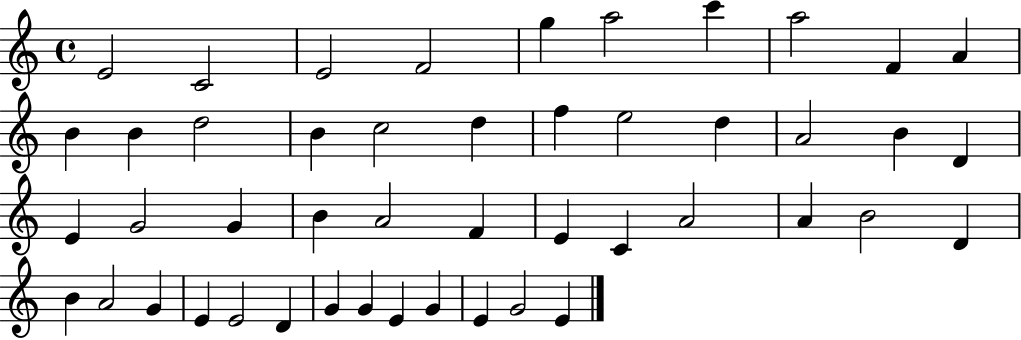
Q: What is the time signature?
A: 4/4